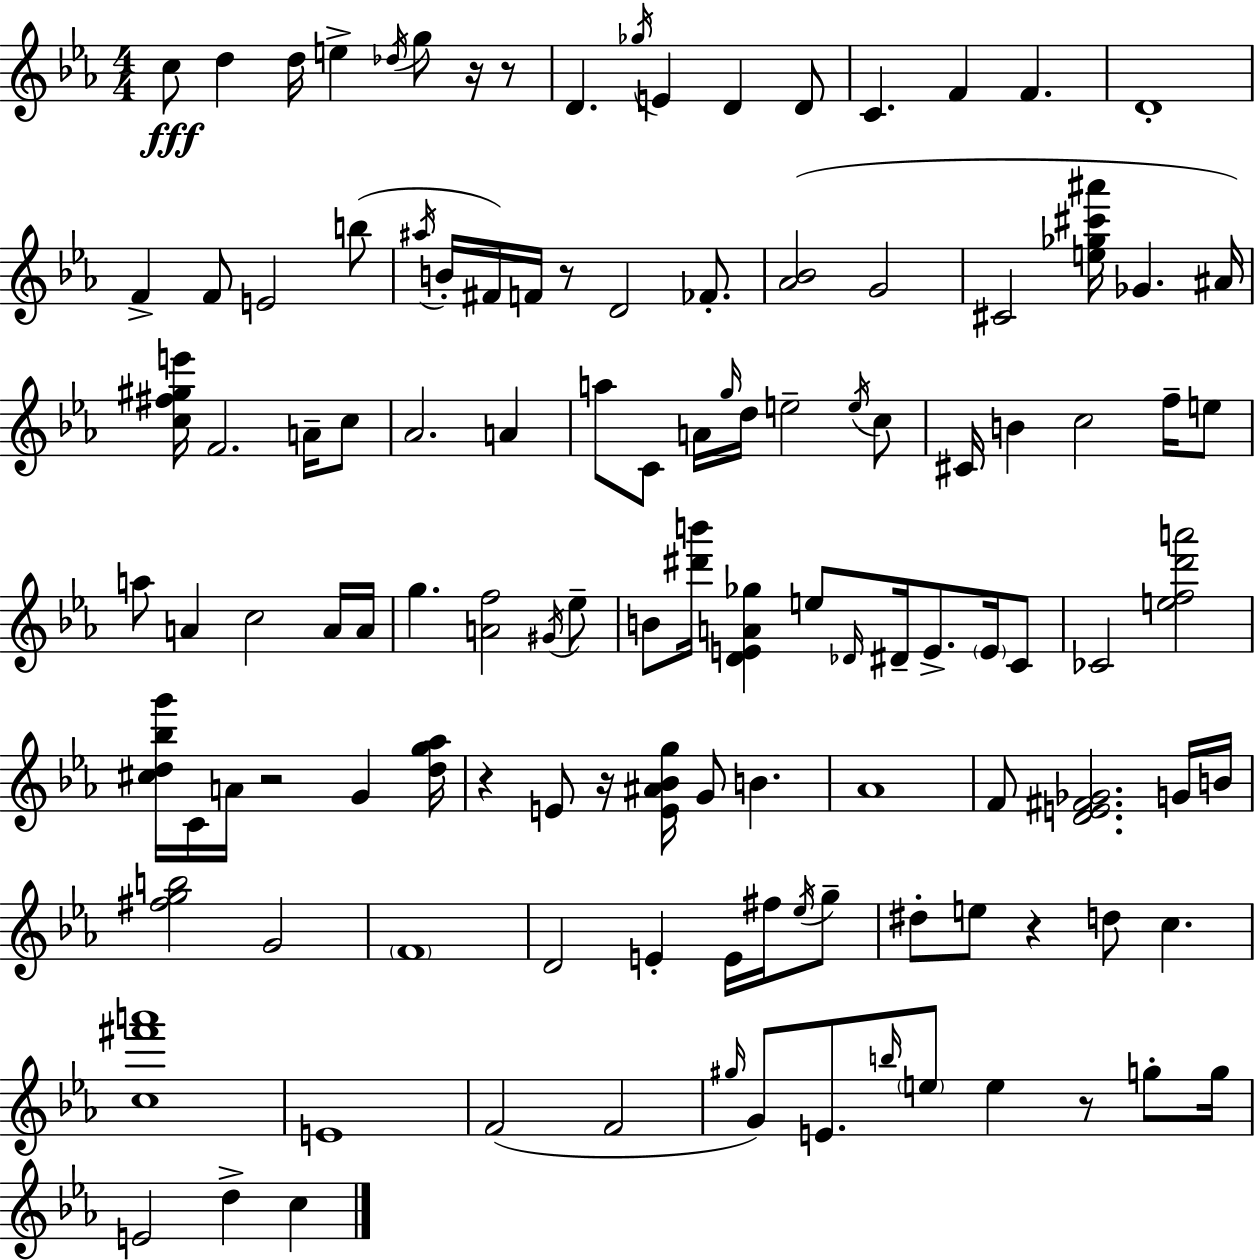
{
  \clef treble
  \numericTimeSignature
  \time 4/4
  \key ees \major
  c''8\fff d''4 d''16 e''4-> \acciaccatura { des''16 } g''8 r16 r8 | d'4. \acciaccatura { ges''16 } e'4 d'4 d'8 | c'4. f'4 f'4. | d'1-. | \break f'4-> f'8 e'2 b''8( | \acciaccatura { ais''16 } b'16-. fis'16) f'16 r8 d'2 fes'8.-. | <aes' bes'>2( g'2 | cis'2 <e'' ges'' cis''' ais'''>16 ges'4. ais'16) | \break <c'' fis'' gis'' e'''>16 f'2. a'16-- c''8 | aes'2. a'4 | a''8 c'8 a'16 \grace { g''16 } d''16 e''2-- \acciaccatura { e''16 } c''8 | cis'16 b'4 c''2 f''16-- e''8 | \break a''8 a'4 c''2 a'16 a'16 | g''4. <a' f''>2 \acciaccatura { gis'16 } ees''8-- | b'8 <dis''' b'''>16 <d' e' a' ges''>4 e''8 \grace { des'16 } dis'16-- e'8.-> \parenthesize e'16 c'8 | ces'2 <e'' f'' d''' a'''>2 | \break <cis'' d'' bes'' g'''>16 c'16 a'16 r2 g'4 <d'' g'' aes''>16 | r4 e'8 r16 <e' ais' bes' g''>16 g'8 b'4. | aes'1 | f'8 <d' e' fis' ges'>2. g'16 b'16 | \break <fis'' g'' b''>2 g'2 | \parenthesize f'1 | d'2 e'4-. e'16 fis''16 \acciaccatura { ees''16 } g''8-- | dis''8-. e''8 r4 d''8 c''4. | \break <c'' fis''' a'''>1 | e'1 | f'2( f'2 | \grace { gis''16 } g'8) e'8. \grace { b''16 } \parenthesize e''8 e''4 r8 g''8-. g''16 | \break e'2 d''4-> c''4 | \bar "|."
}